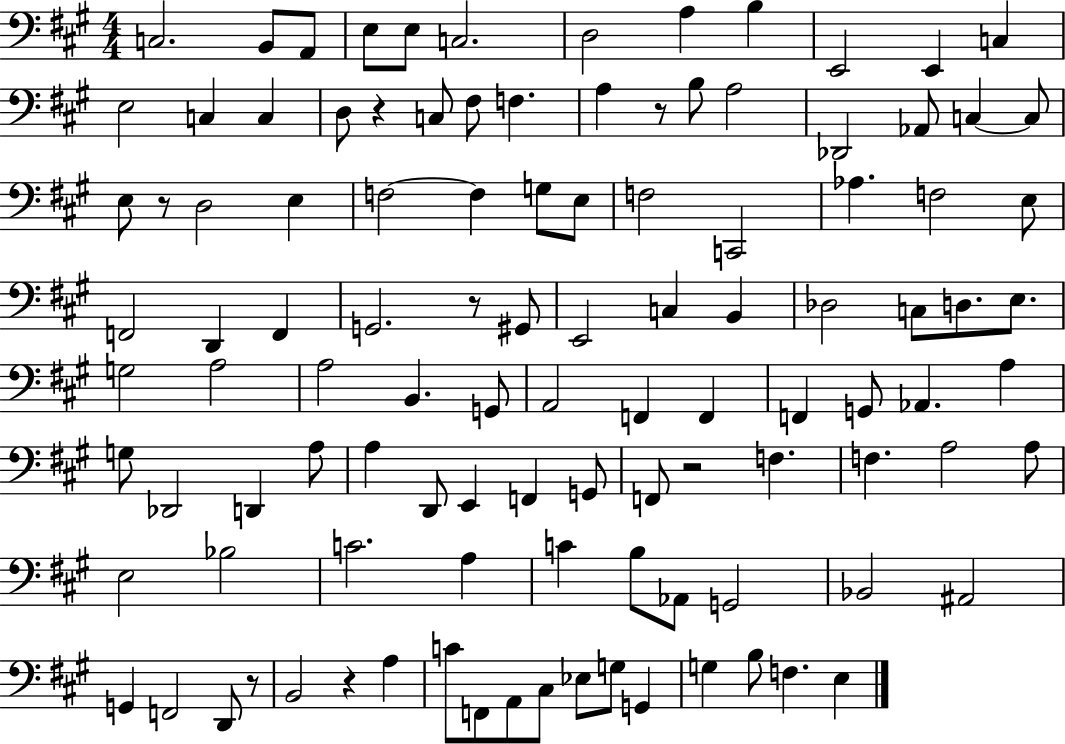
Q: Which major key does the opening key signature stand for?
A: A major